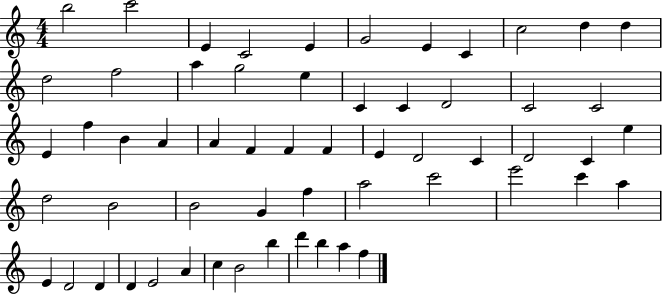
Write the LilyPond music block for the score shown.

{
  \clef treble
  \numericTimeSignature
  \time 4/4
  \key c \major
  b''2 c'''2 | e'4 c'2 e'4 | g'2 e'4 c'4 | c''2 d''4 d''4 | \break d''2 f''2 | a''4 g''2 e''4 | c'4 c'4 d'2 | c'2 c'2 | \break e'4 f''4 b'4 a'4 | a'4 f'4 f'4 f'4 | e'4 d'2 c'4 | d'2 c'4 e''4 | \break d''2 b'2 | b'2 g'4 f''4 | a''2 c'''2 | e'''2 c'''4 a''4 | \break e'4 d'2 d'4 | d'4 e'2 a'4 | c''4 b'2 b''4 | d'''4 b''4 a''4 f''4 | \break \bar "|."
}